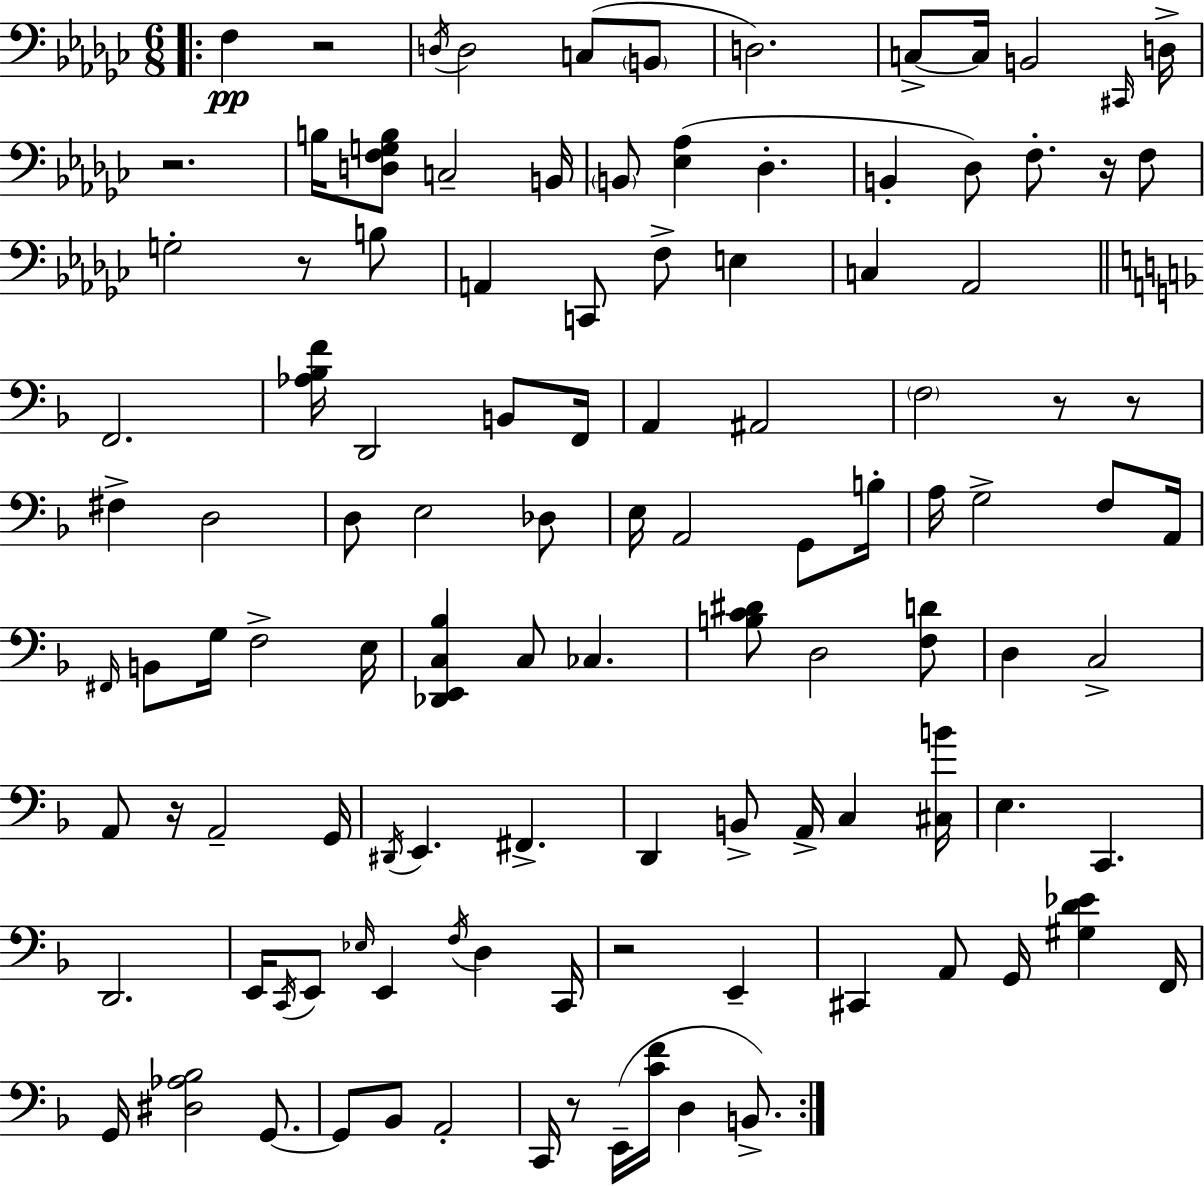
{
  \clef bass
  \numericTimeSignature
  \time 6/8
  \key ees \minor
  \repeat volta 2 { \bar ".|:" f4\pp r2 | \acciaccatura { d16 } d2 c8( \parenthesize b,8 | d2.) | c8->~ c16 b,2 \grace { cis,16 } d16-> | \break r2. | b16 <d f g b>8 c2-- b,16 | \parenthesize b,8 <ees aes>4( des4.-. | b,4-. des8) f8.-. r16 f8 | \break g2-. r8 b8 | a,4 c,8 f8-> e4 | c4 aes,2 | \bar "||" \break \key d \minor f,2. | <aes bes f'>16 d,2 b,8 f,16 | a,4 ais,2 | \parenthesize f2 r8 r8 | \break fis4-> d2 | d8 e2 des8 | e16 a,2 g,8 b16-. | a16 g2-> f8 a,16 | \break \grace { fis,16 } b,8 g16 f2-> e16 | <des, e, c bes>4 c8 ces4. | <b c' dis'>8 d2 <f d'>8 | d4 c2-> | \break a,8 r16 a,2-- g,16 | \acciaccatura { dis,16 } e,4. fis,4.-> | d,4 b,8-> a,16-> c4 <cis b'>16 | e4. c,4. | \break d,2. | e,16 \acciaccatura { c,16 } e,8 \grace { ees16 } e,4 \acciaccatura { f16 } d4 c,16 | r2 e,4-- | cis,4 a,8 g,16 <gis d' ees'>4 f,16 | \break g,16 <dis aes bes>2 g,8.~ | g,8 bes,8 a,2-. | c,16 r8 e,16--( <c' f'>16 d4 b,8.->) | }
}